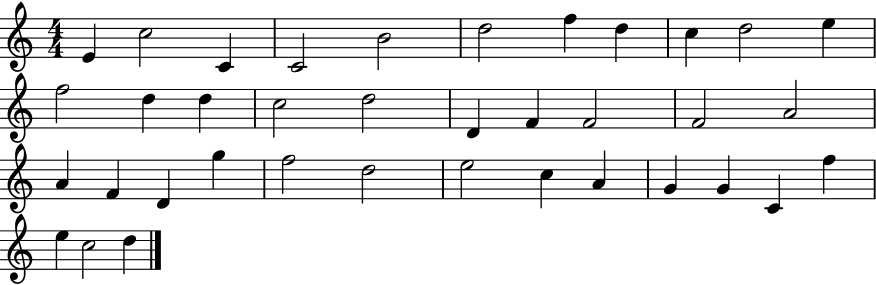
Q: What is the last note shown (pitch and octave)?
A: D5